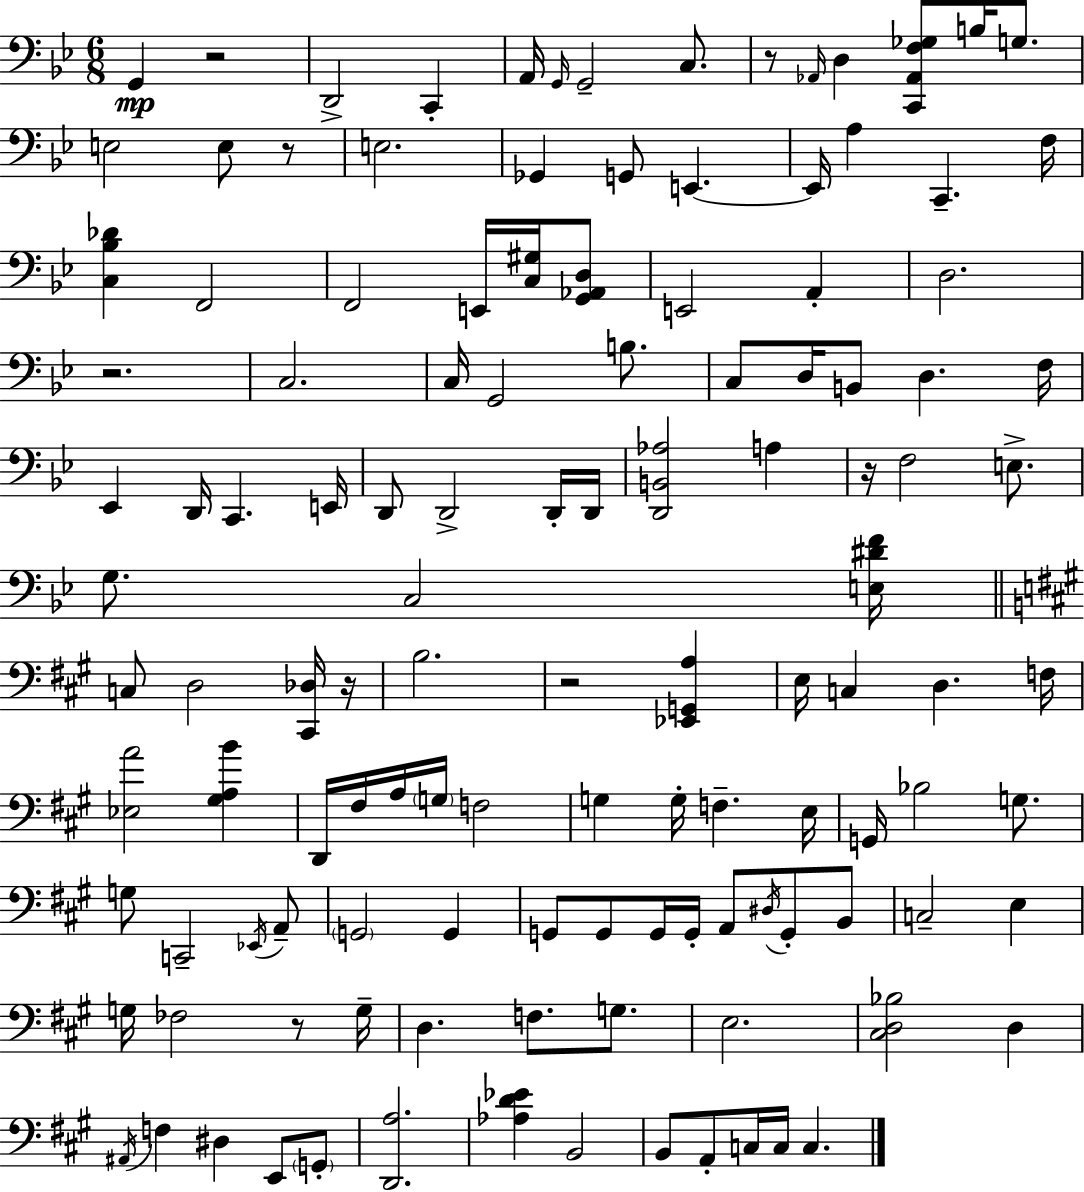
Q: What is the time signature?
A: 6/8